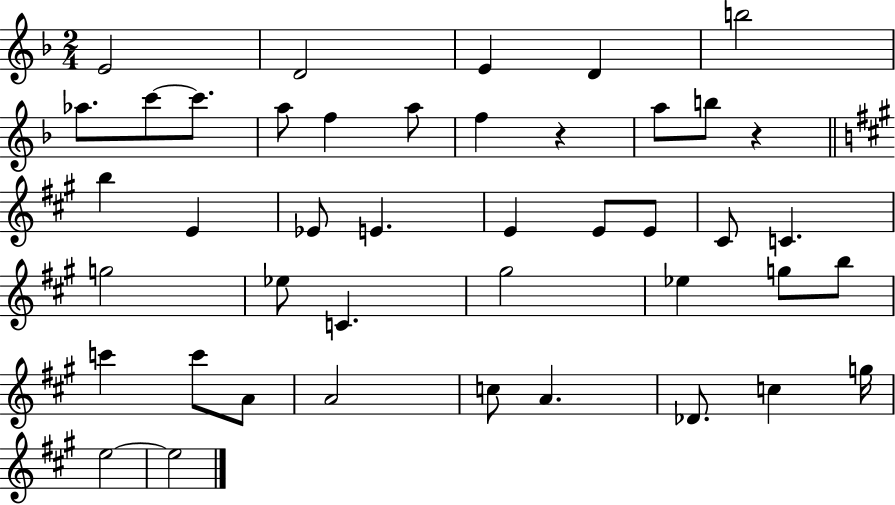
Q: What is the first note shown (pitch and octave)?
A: E4